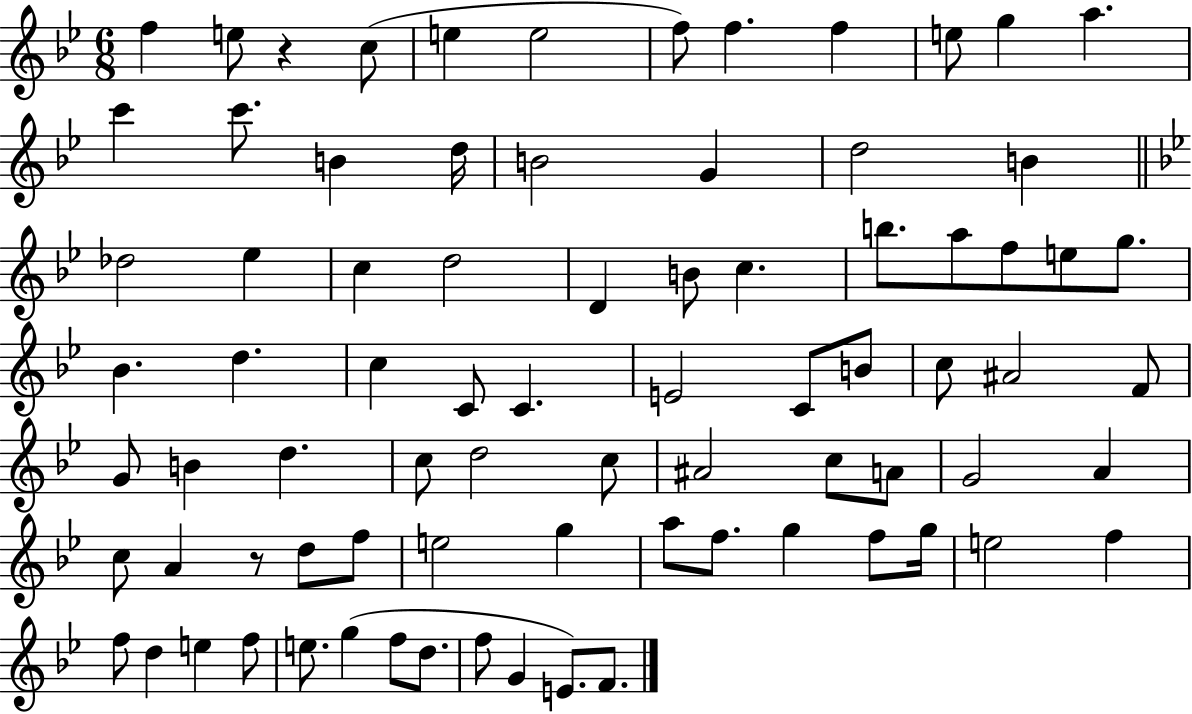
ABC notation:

X:1
T:
M:6/8
L:1/8
K:Bb
f2 =e z2 (c | =e2 =e4 | f) f3 f2 | =e g2 a3 |
c'2 c'3/2 =B2 d/2 | =B4 G2 | d4 =B2 ||
K:Bb
_d4 e2 | c2 d4 | D2 =B c3 | =b3/2 a f =e g3/2 |
B3 d3 | c2 C C3 | =E4 C =B | c ^A4 F |
G =B2 d3 | c d4 c | ^A4 c =A | G4 A2 |
c A2 z d f | =e4 g2 | a f3/2 g2 f g/2 | =e4 f2 |
f d2 =e2 f | =e3/2 (g2 f d3/2 | f G2 =E3/2) F3/2 |]